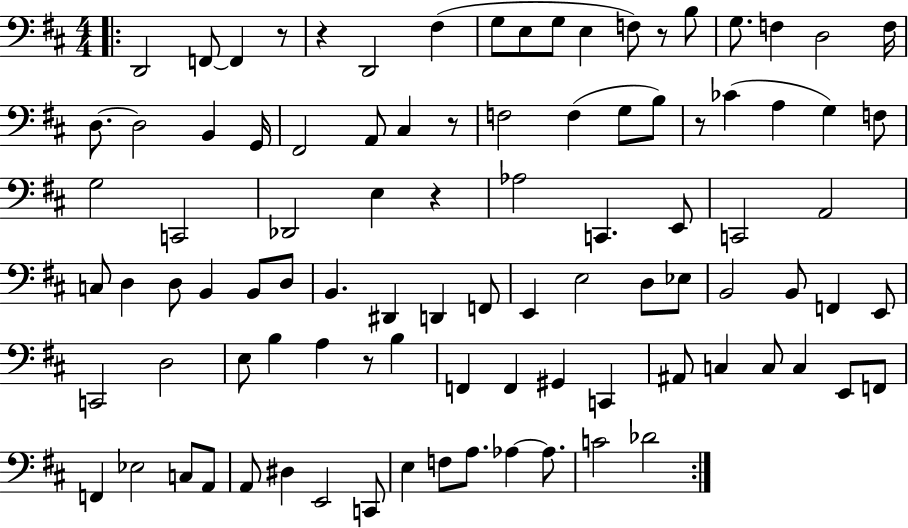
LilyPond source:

{
  \clef bass
  \numericTimeSignature
  \time 4/4
  \key d \major
  \repeat volta 2 { \bar ".|:" d,2 f,8~ f,4 r8 | r4 d,2 fis4( | g8 e8 g8 e4 f8) r8 b8 | g8. f4 d2 f16 | \break d8.~ d2 b,4 g,16 | fis,2 a,8 cis4 r8 | f2 f4( g8 b8) | r8 ces'4( a4 g4) f8 | \break g2 c,2 | des,2 e4 r4 | aes2 c,4. e,8 | c,2 a,2 | \break c8 d4 d8 b,4 b,8 d8 | b,4. dis,4 d,4 f,8 | e,4 e2 d8 ees8 | b,2 b,8 f,4 e,8 | \break c,2 d2 | e8 b4 a4 r8 b4 | f,4 f,4 gis,4 c,4 | ais,8 c4 c8 c4 e,8 f,8 | \break f,4 ees2 c8 a,8 | a,8 dis4 e,2 c,8 | e4 f8 a8. aes4~ aes8. | c'2 des'2 | \break }
}